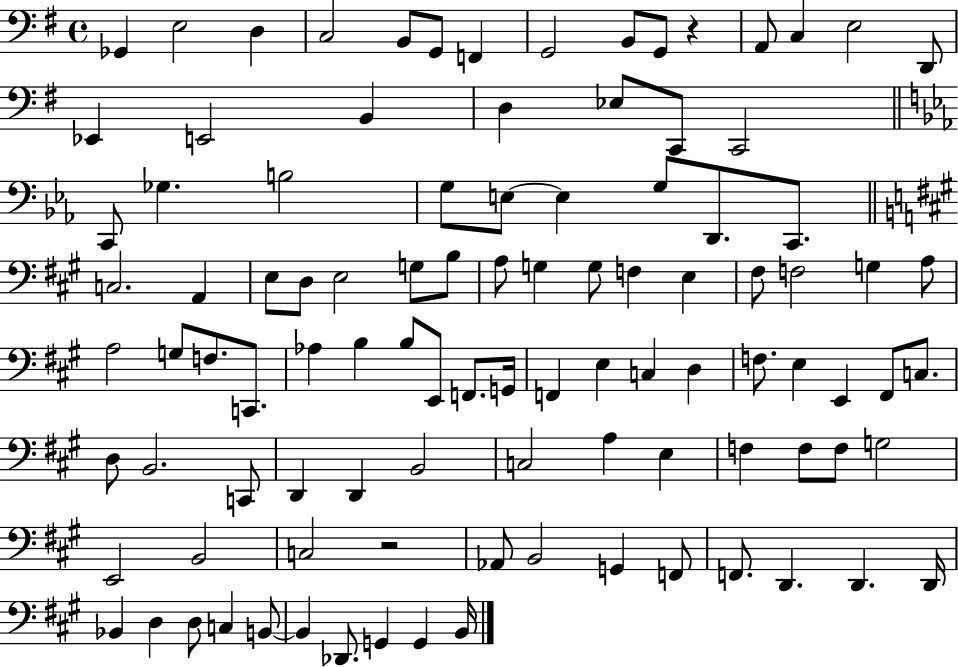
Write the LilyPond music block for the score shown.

{
  \clef bass
  \time 4/4
  \defaultTimeSignature
  \key g \major
  ges,4 e2 d4 | c2 b,8 g,8 f,4 | g,2 b,8 g,8 r4 | a,8 c4 e2 d,8 | \break ees,4 e,2 b,4 | d4 ees8 c,8 c,2 | \bar "||" \break \key ees \major c,8 ges4. b2 | g8 e8~ e4 g8 d,8. c,8. | \bar "||" \break \key a \major c2. a,4 | e8 d8 e2 g8 b8 | a8 g4 g8 f4 e4 | fis8 f2 g4 a8 | \break a2 g8 f8. c,8. | aes4 b4 b8 e,8 f,8. g,16 | f,4 e4 c4 d4 | f8. e4 e,4 fis,8 c8. | \break d8 b,2. c,8 | d,4 d,4 b,2 | c2 a4 e4 | f4 f8 f8 g2 | \break e,2 b,2 | c2 r2 | aes,8 b,2 g,4 f,8 | f,8. d,4. d,4. d,16 | \break bes,4 d4 d8 c4 b,8~ | b,4 des,8. g,4 g,4 b,16 | \bar "|."
}